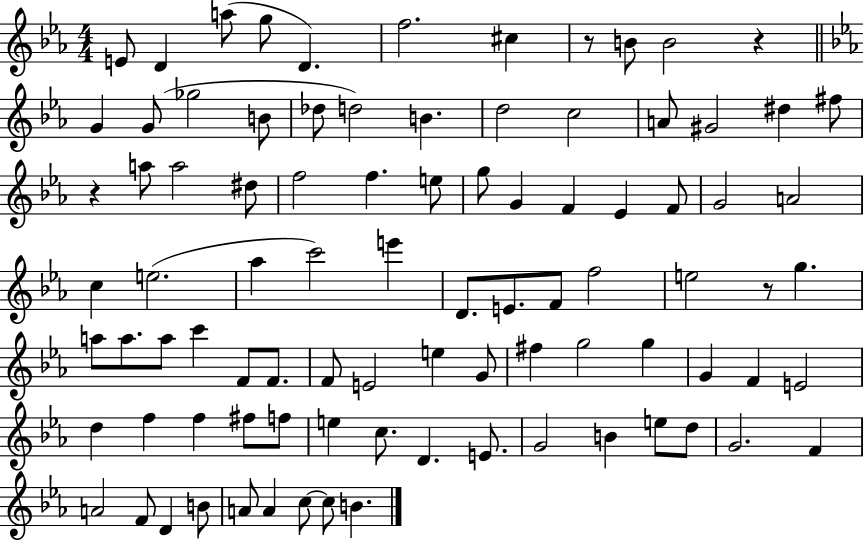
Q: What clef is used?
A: treble